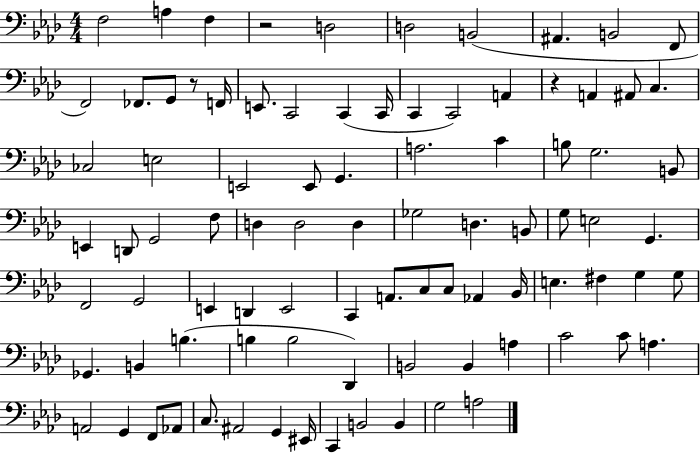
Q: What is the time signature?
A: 4/4